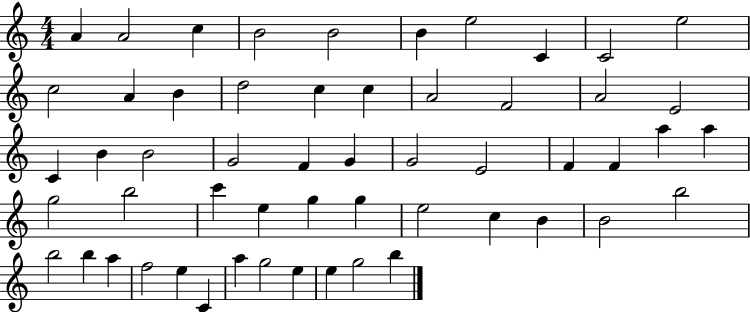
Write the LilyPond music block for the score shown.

{
  \clef treble
  \numericTimeSignature
  \time 4/4
  \key c \major
  a'4 a'2 c''4 | b'2 b'2 | b'4 e''2 c'4 | c'2 e''2 | \break c''2 a'4 b'4 | d''2 c''4 c''4 | a'2 f'2 | a'2 e'2 | \break c'4 b'4 b'2 | g'2 f'4 g'4 | g'2 e'2 | f'4 f'4 a''4 a''4 | \break g''2 b''2 | c'''4 e''4 g''4 g''4 | e''2 c''4 b'4 | b'2 b''2 | \break b''2 b''4 a''4 | f''2 e''4 c'4 | a''4 g''2 e''4 | e''4 g''2 b''4 | \break \bar "|."
}